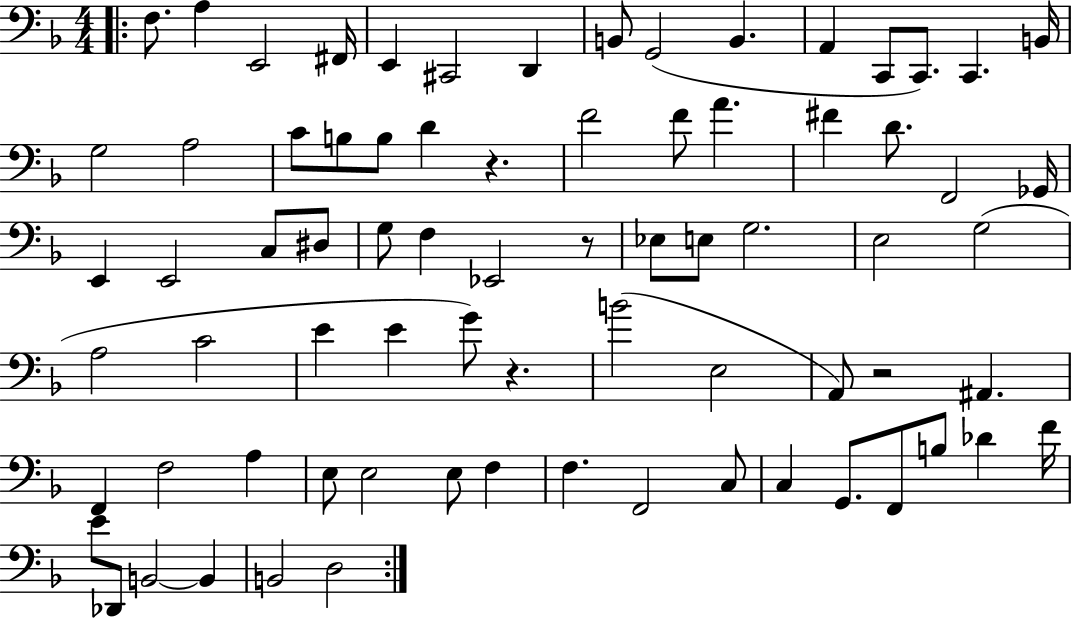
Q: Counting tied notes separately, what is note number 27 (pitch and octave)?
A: F2